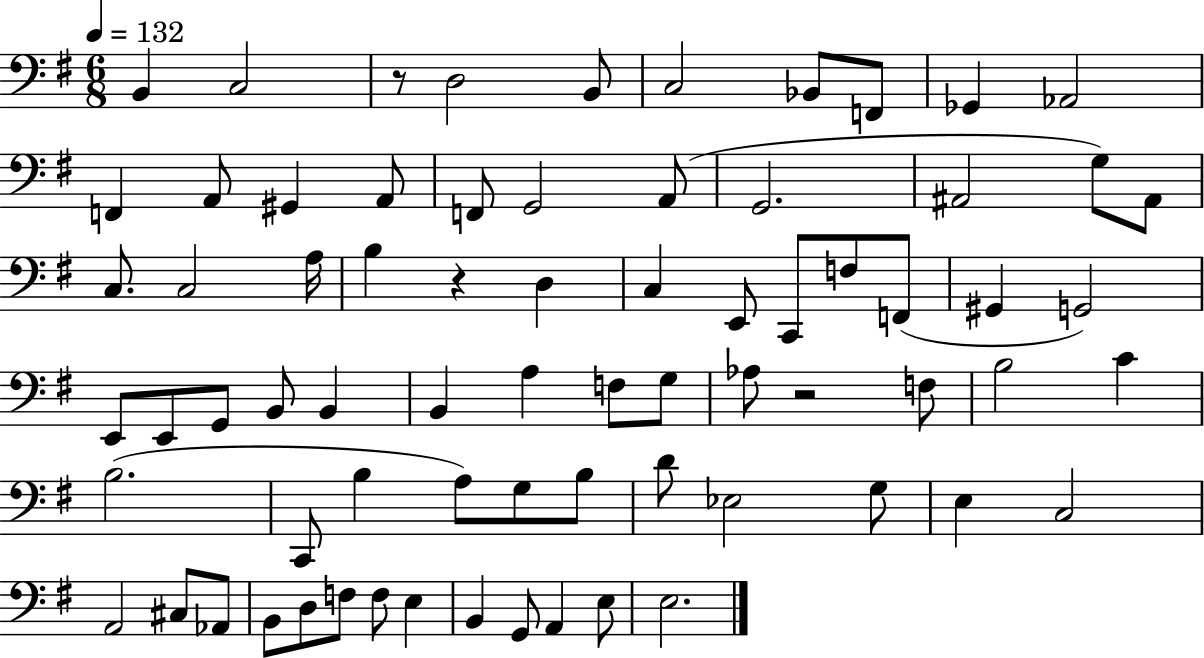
X:1
T:
M:6/8
L:1/8
Q:1/4=132
K:G clef=bass
B,,2 C,4 | z D,4 B,, | C,4 _B,, =F,, | _G,,2 _A,,4 |
=F,,2 A,, ^G,,2 A,, | =F,, G,,4 (A,, | G,,6 | ^A,,4 G,) ^A,, |
C,3/2 C,4 A,/2 | B,2 z2 D,2 | C,2 E,, C,, =F, (=F,, | ^G,,2 =G,,4) |
E,, E,, G,, B,, B,,2 | B,,2 A,2 =F, G, | _A, z4 =F, | B,4 C2 |
(B,6 | C,, B,2 A,) G, B, | D _E,4 G, | E,2 C,4 |
A,,4 ^C, _A,, | B,, D, =F, =F, E,2 | B,,2 G,, A,,2 E, | E,6 |]